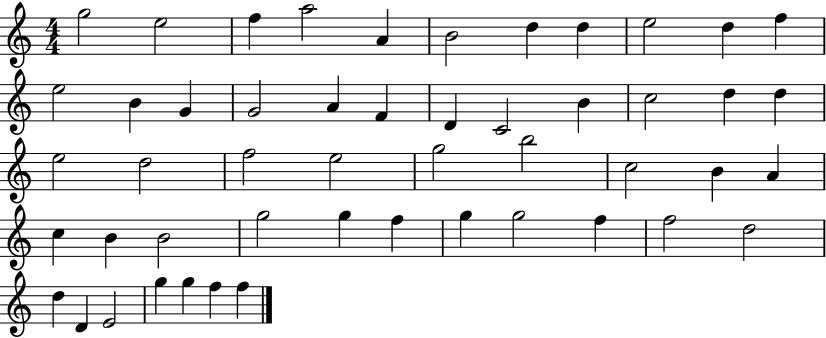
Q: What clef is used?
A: treble